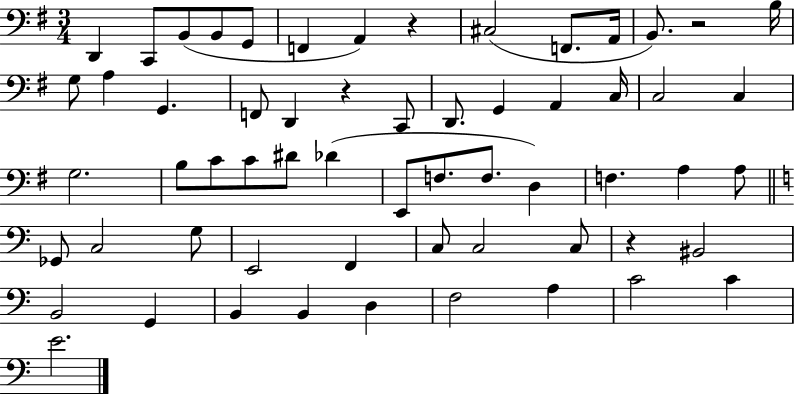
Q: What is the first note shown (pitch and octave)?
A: D2